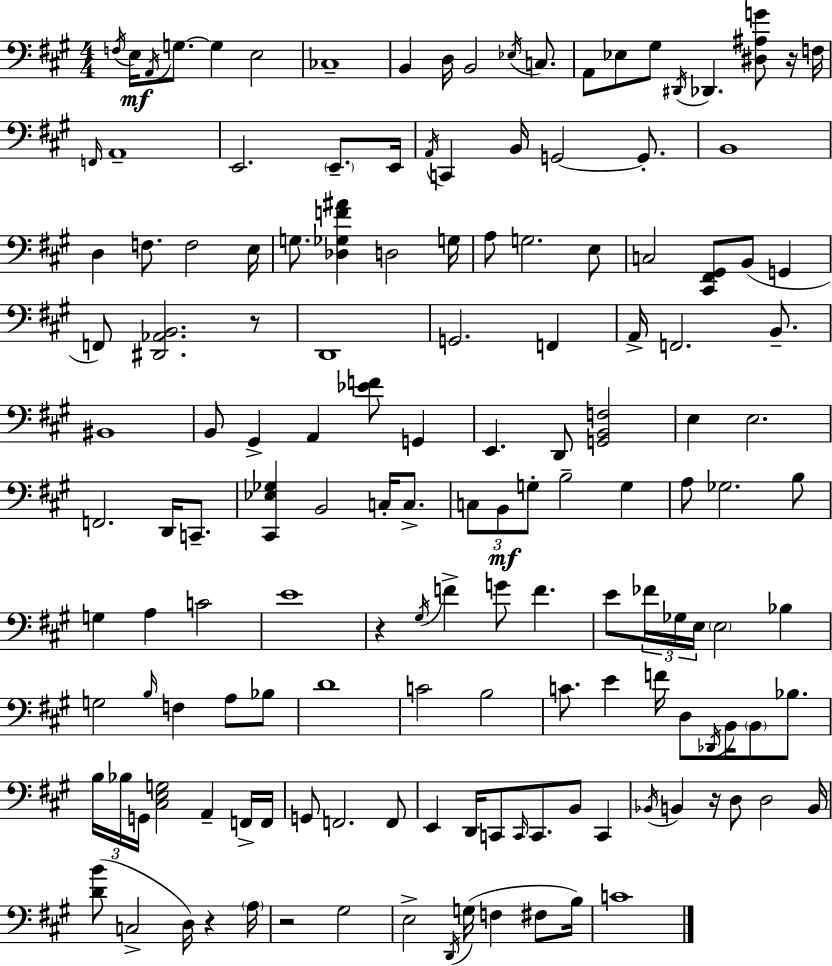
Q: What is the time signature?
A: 4/4